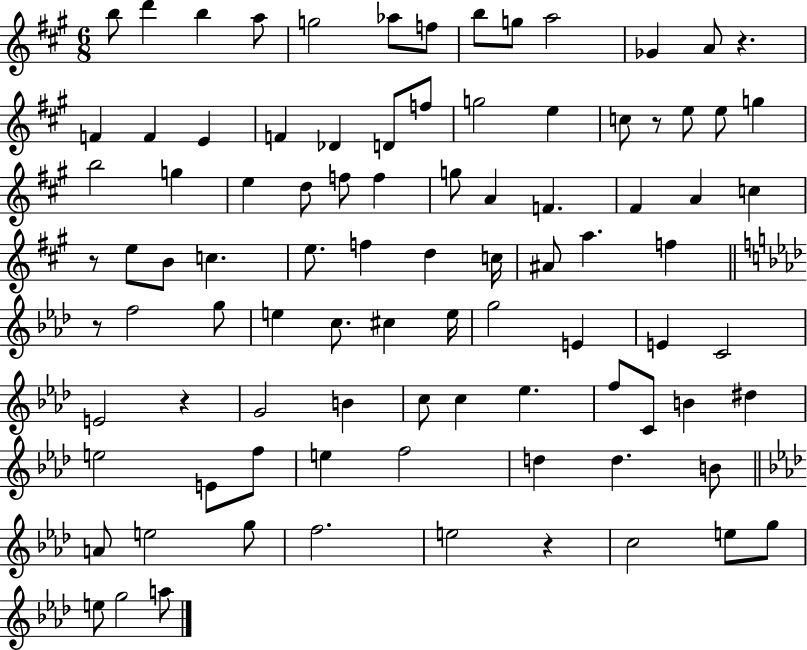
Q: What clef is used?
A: treble